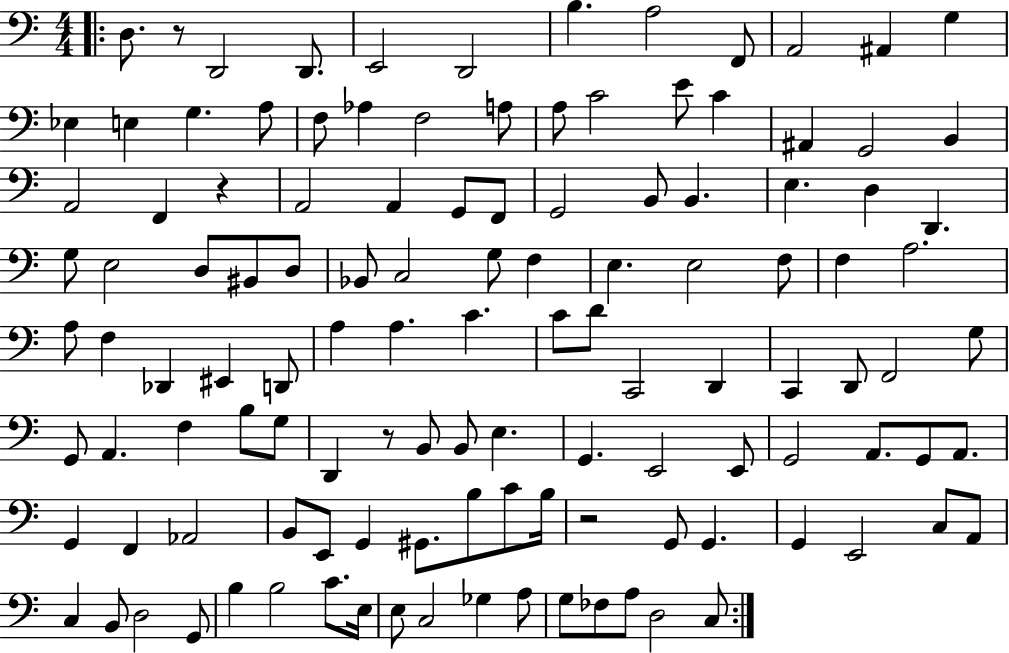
{
  \clef bass
  \numericTimeSignature
  \time 4/4
  \key c \major
  \repeat volta 2 { \bar ".|:" d8. r8 d,2 d,8. | e,2 d,2 | b4. a2 f,8 | a,2 ais,4 g4 | \break ees4 e4 g4. a8 | f8 aes4 f2 a8 | a8 c'2 e'8 c'4 | ais,4 g,2 b,4 | \break a,2 f,4 r4 | a,2 a,4 g,8 f,8 | g,2 b,8 b,4. | e4. d4 d,4. | \break g8 e2 d8 bis,8 d8 | bes,8 c2 g8 f4 | e4. e2 f8 | f4 a2. | \break a8 f4 des,4 eis,4 d,8 | a4 a4. c'4. | c'8 d'8 c,2 d,4 | c,4 d,8 f,2 g8 | \break g,8 a,4. f4 b8 g8 | d,4 r8 b,8 b,8 e4. | g,4. e,2 e,8 | g,2 a,8. g,8 a,8. | \break g,4 f,4 aes,2 | b,8 e,8 g,4 gis,8. b8 c'8 b16 | r2 g,8 g,4. | g,4 e,2 c8 a,8 | \break c4 b,8 d2 g,8 | b4 b2 c'8. e16 | e8 c2 ges4 a8 | g8 fes8 a8 d2 c8 | \break }
}